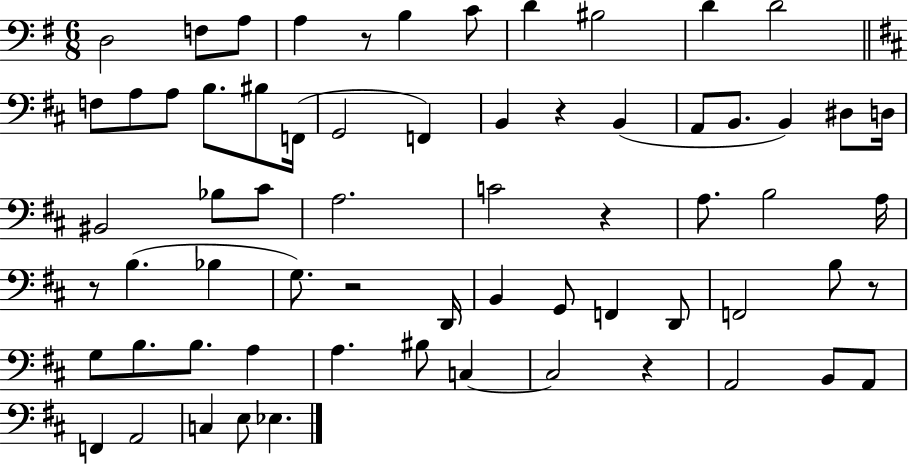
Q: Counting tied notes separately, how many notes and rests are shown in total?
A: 66